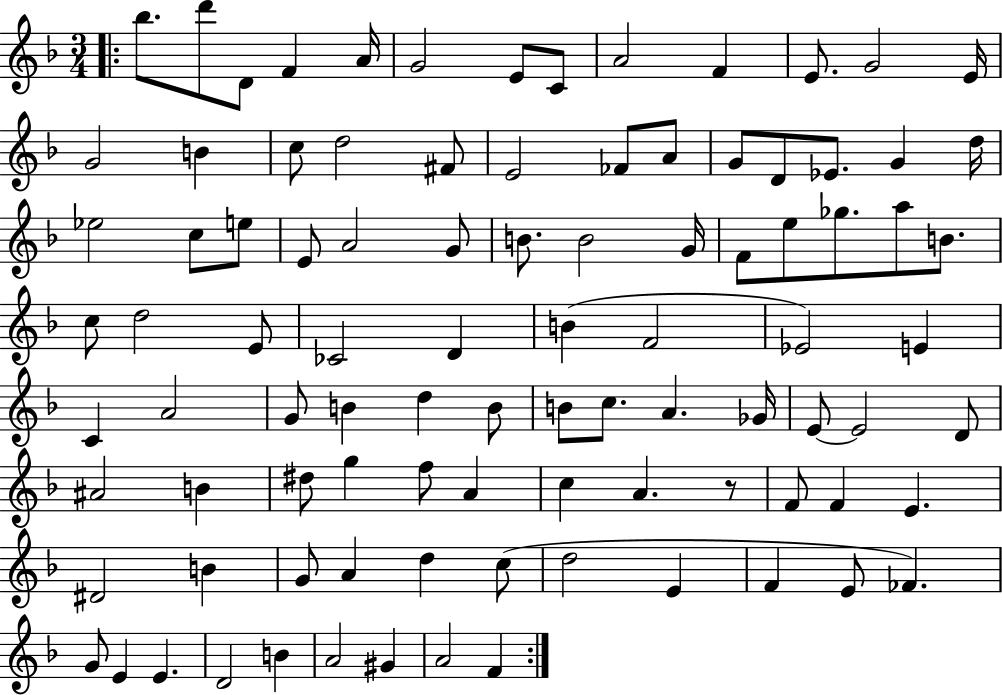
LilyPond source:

{
  \clef treble
  \numericTimeSignature
  \time 3/4
  \key f \major
  \repeat volta 2 { \bar ".|:" bes''8. d'''8 d'8 f'4 a'16 | g'2 e'8 c'8 | a'2 f'4 | e'8. g'2 e'16 | \break g'2 b'4 | c''8 d''2 fis'8 | e'2 fes'8 a'8 | g'8 d'8 ees'8. g'4 d''16 | \break ees''2 c''8 e''8 | e'8 a'2 g'8 | b'8. b'2 g'16 | f'8 e''8 ges''8. a''8 b'8. | \break c''8 d''2 e'8 | ces'2 d'4 | b'4( f'2 | ees'2) e'4 | \break c'4 a'2 | g'8 b'4 d''4 b'8 | b'8 c''8. a'4. ges'16 | e'8~ e'2 d'8 | \break ais'2 b'4 | dis''8 g''4 f''8 a'4 | c''4 a'4. r8 | f'8 f'4 e'4. | \break dis'2 b'4 | g'8 a'4 d''4 c''8( | d''2 e'4 | f'4 e'8 fes'4.) | \break g'8 e'4 e'4. | d'2 b'4 | a'2 gis'4 | a'2 f'4 | \break }
}